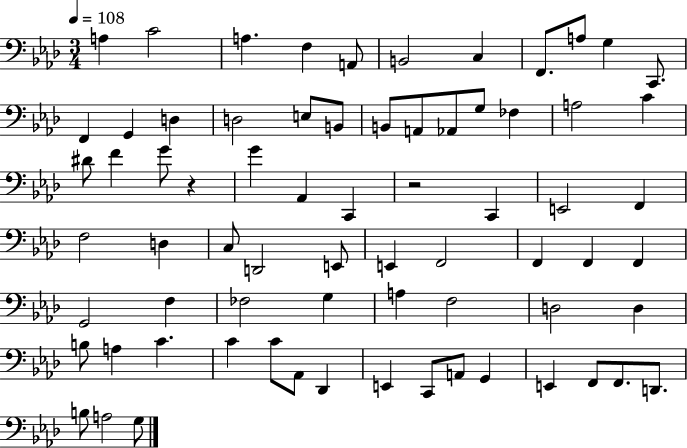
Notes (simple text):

A3/q C4/h A3/q. F3/q A2/e B2/h C3/q F2/e. A3/e G3/q C2/e. F2/q G2/q D3/q D3/h E3/e B2/e B2/e A2/e Ab2/e G3/e Fb3/q A3/h C4/q D#4/e F4/q G4/e R/q G4/q Ab2/q C2/q R/h C2/q E2/h F2/q F3/h D3/q C3/e D2/h E2/e E2/q F2/h F2/q F2/q F2/q G2/h F3/q Fb3/h G3/q A3/q F3/h D3/h D3/q B3/e A3/q C4/q. C4/q C4/e Ab2/e Db2/q E2/q C2/e A2/e G2/q E2/q F2/e F2/e. D2/e. B3/e A3/h G3/e